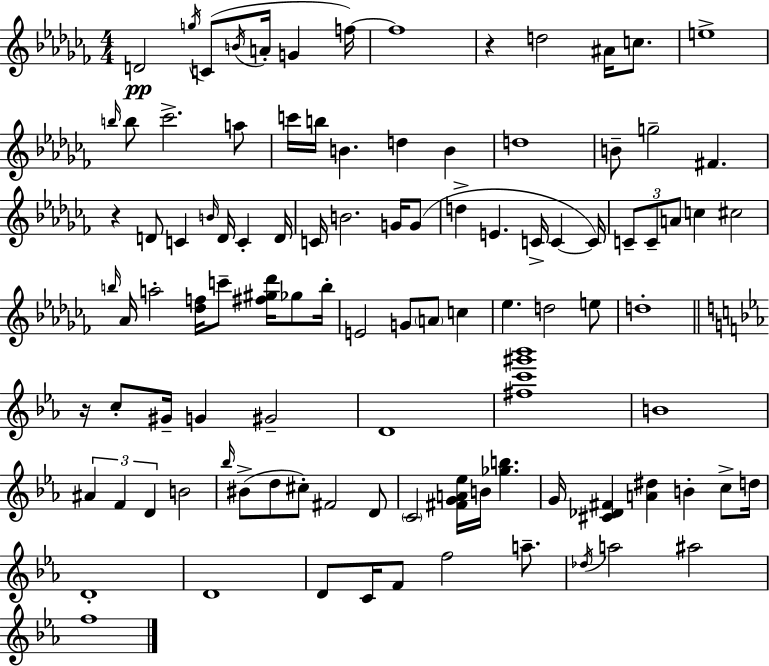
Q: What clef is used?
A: treble